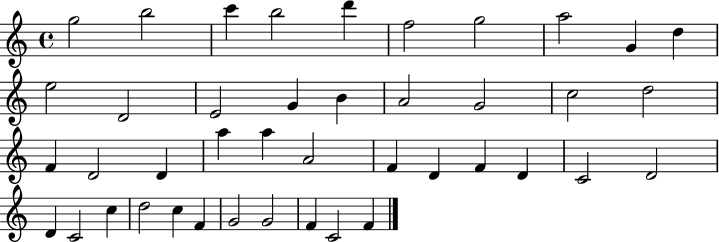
G5/h B5/h C6/q B5/h D6/q F5/h G5/h A5/h G4/q D5/q E5/h D4/h E4/h G4/q B4/q A4/h G4/h C5/h D5/h F4/q D4/h D4/q A5/q A5/q A4/h F4/q D4/q F4/q D4/q C4/h D4/h D4/q C4/h C5/q D5/h C5/q F4/q G4/h G4/h F4/q C4/h F4/q